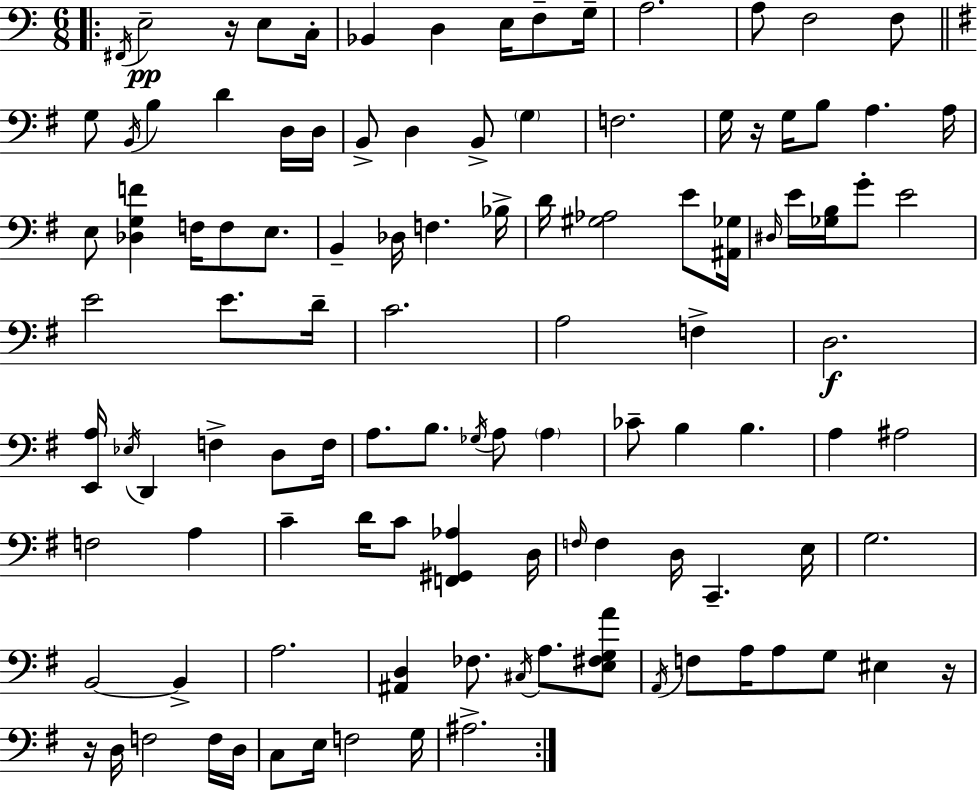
{F#2/s} E3/h R/s E3/e C3/s Bb2/q D3/q E3/s F3/e G3/s A3/h. A3/e F3/h F3/e G3/e {B2/s} B3/q D4/q D3/s D3/s B2/e D3/q B2/e G3/q F3/h. G3/s R/s G3/s B3/e A3/q. A3/s E3/e [Db3,G3,F4]/q F3/s F3/e E3/e. B2/q Db3/s F3/q. Bb3/s D4/s [G#3,Ab3]/h E4/e [A#2,Gb3]/s {D#3/s} E4/s [Gb3,B3]/s G4/e E4/h E4/h E4/e. D4/s C4/h. A3/h F3/q D3/h. [E2,A3]/s {Eb3/s} D2/q F3/q D3/e F3/s A3/e. B3/e. {Gb3/s} A3/e A3/q Cb4/e B3/q B3/q. A3/q A#3/h F3/h A3/q C4/q D4/s C4/e [F2,G#2,Ab3]/q D3/s {F3/s} F3/q D3/s C2/q. E3/s G3/h. B2/h B2/q A3/h. [A#2,D3]/q Fb3/e. {C#3/s} A3/e. [E3,F#3,G3,A4]/e {A2/s} F3/e A3/s A3/e G3/e E#3/q R/s R/s D3/s F3/h F3/s D3/s C3/e E3/s F3/h G3/s A#3/h.